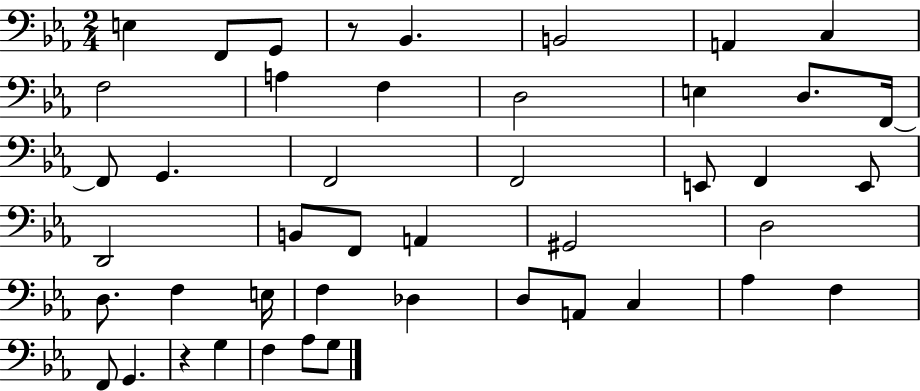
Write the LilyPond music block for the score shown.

{
  \clef bass
  \numericTimeSignature
  \time 2/4
  \key ees \major
  e4 f,8 g,8 | r8 bes,4. | b,2 | a,4 c4 | \break f2 | a4 f4 | d2 | e4 d8. f,16~ | \break f,8 g,4. | f,2 | f,2 | e,8 f,4 e,8 | \break d,2 | b,8 f,8 a,4 | gis,2 | d2 | \break d8. f4 e16 | f4 des4 | d8 a,8 c4 | aes4 f4 | \break f,8 g,4. | r4 g4 | f4 aes8 g8 | \bar "|."
}